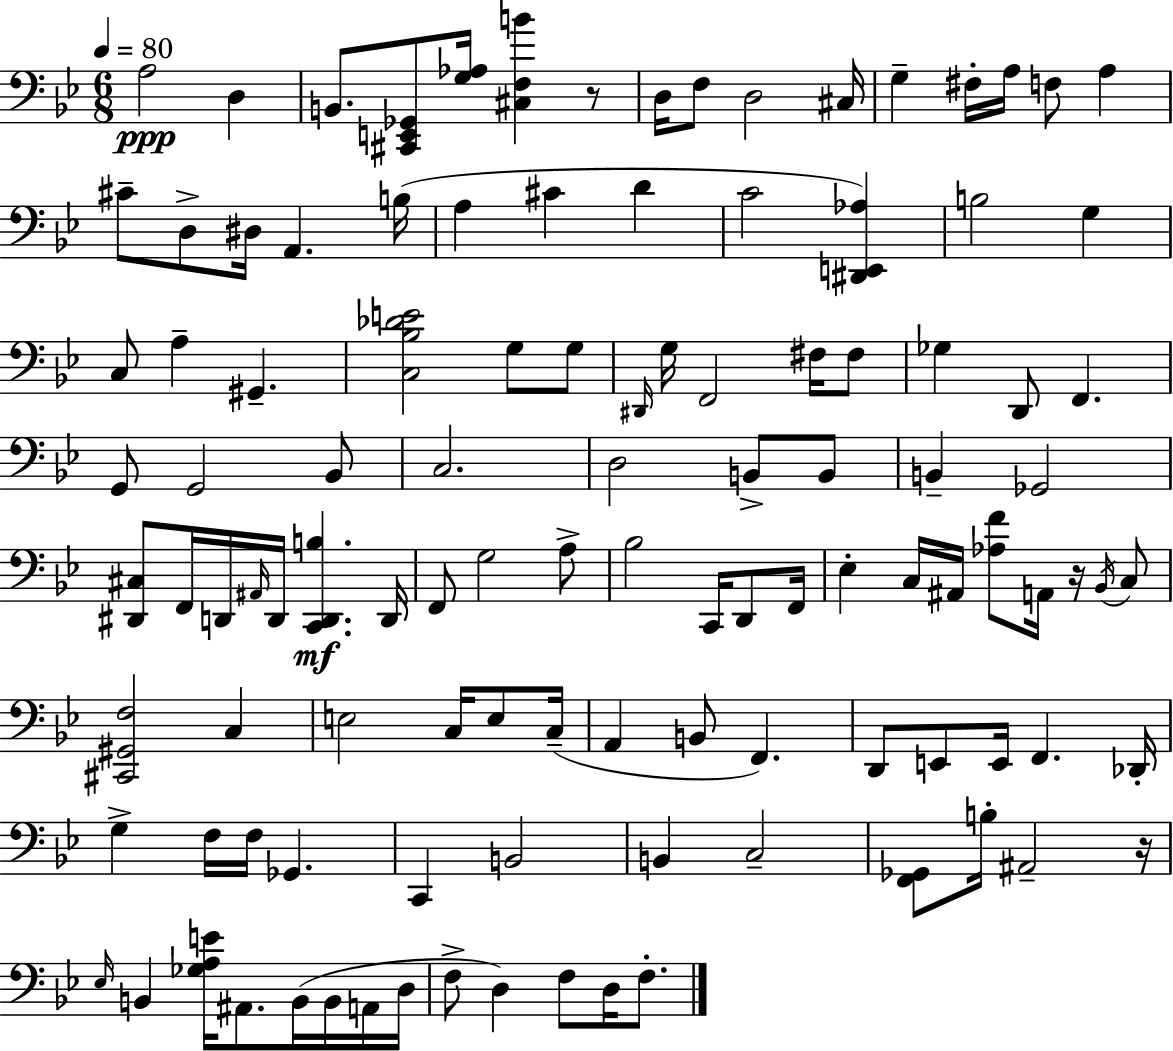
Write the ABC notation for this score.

X:1
T:
M:6/8
L:1/8
Q:1/4=80
K:Bb clef=bass
!ppp!A,4 D,2 | =B,,3/2 [^C,,=E,,_G,,] [=G,_A,]/2 [^C,F,=B]2 z | D,/2 F, D,4 ^C,/2 | !tenuto!G,2 .^F,/2 A,/2 =F, A,2 |
!tenuto!^C !accent!D, ^D,/2 A,,3 (=B,/2 | A,2 ^C2 D2 | C4 [^D,,=E,,_A,]2) | =B,4 G,2 |
C, !tenuto!A,2 !tenuto!^G,,3 | [C,B,_D=E]4 G, G, | {^D,,/2} G,/2 F,,4 ^F,/2 ^F, | _G,2 D,, F,,3 |
G,, G,,4 B,, | C,6 | D,4 !accent!=B,, =B,, | !tenuto!=B,,2 _G,,4 |
[^D,,^C,] F,,/2 =D,,/2 {^A,,/2} =D,,/2 !mf![=C,,=D,,=B,]3 =D,,/2 | F,, G,4 !accent!A, | B,4 C,,/2 D,, F,,/2 | .E,2 C,/2 ^A,,/2 [_A,F] =A,,/2 z/2 {/B,,/2} C, |
[^C,,^G,,F,]4 =C,2 | =E,4 C,/2 =E, (!tenuto!C,/2 | A,,2 =B,, F,,3) | D,, =E,, =E,,/2 F,,3 ._D,,/2 |
!accent!G,2 F,/2 F,/2 _G,,3 | C,,2 =B,,4 | =B,,2 !tenuto!C,4 | [F,,_G,,] .=B,/2 !tenuto!^A,,4 z/2 |
{E,/2} =B,,2 [_G,A,=E]/2 ^A,,3/2 (=B,,/2 =B,,/2 =A,,/2 D,/2 | !accent!F, D,2) F, D,/2 .F,3/2 |]